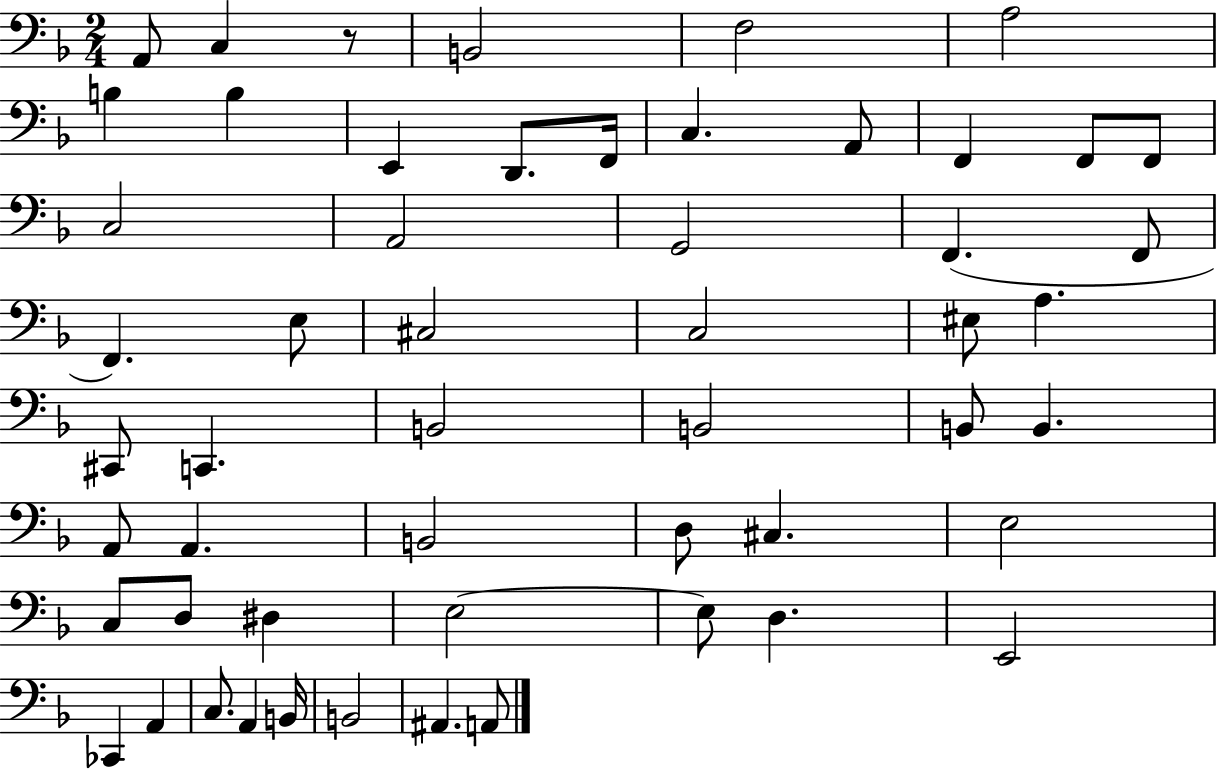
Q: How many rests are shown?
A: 1